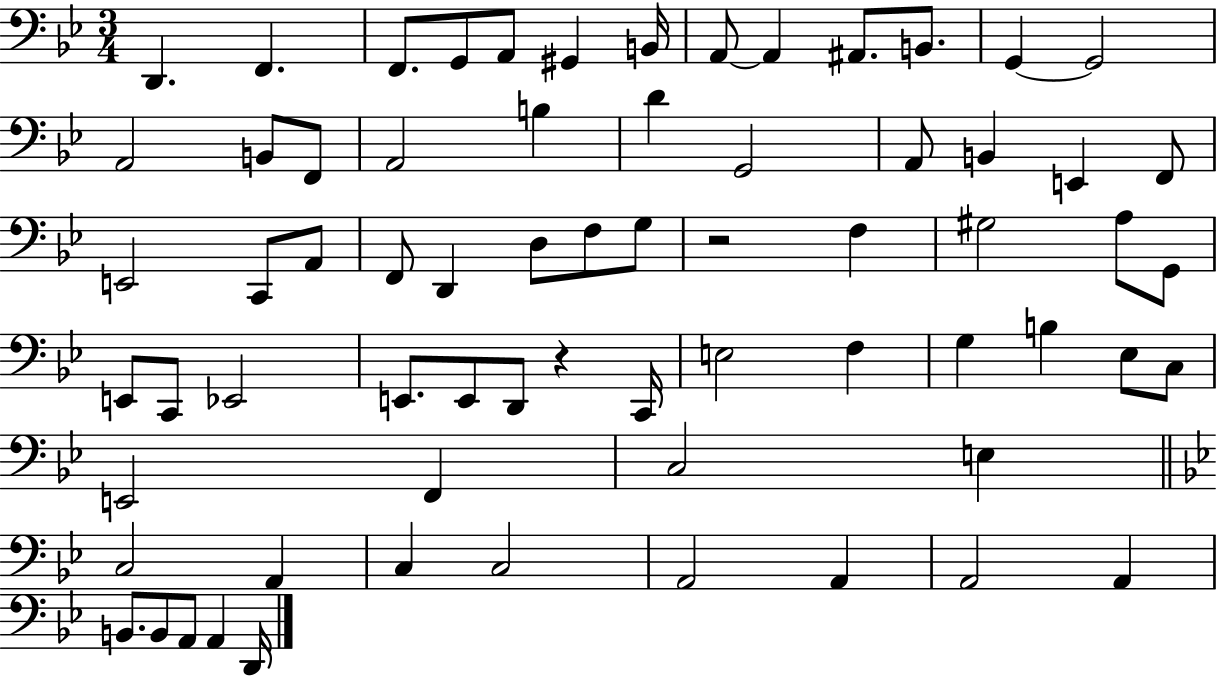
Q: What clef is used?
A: bass